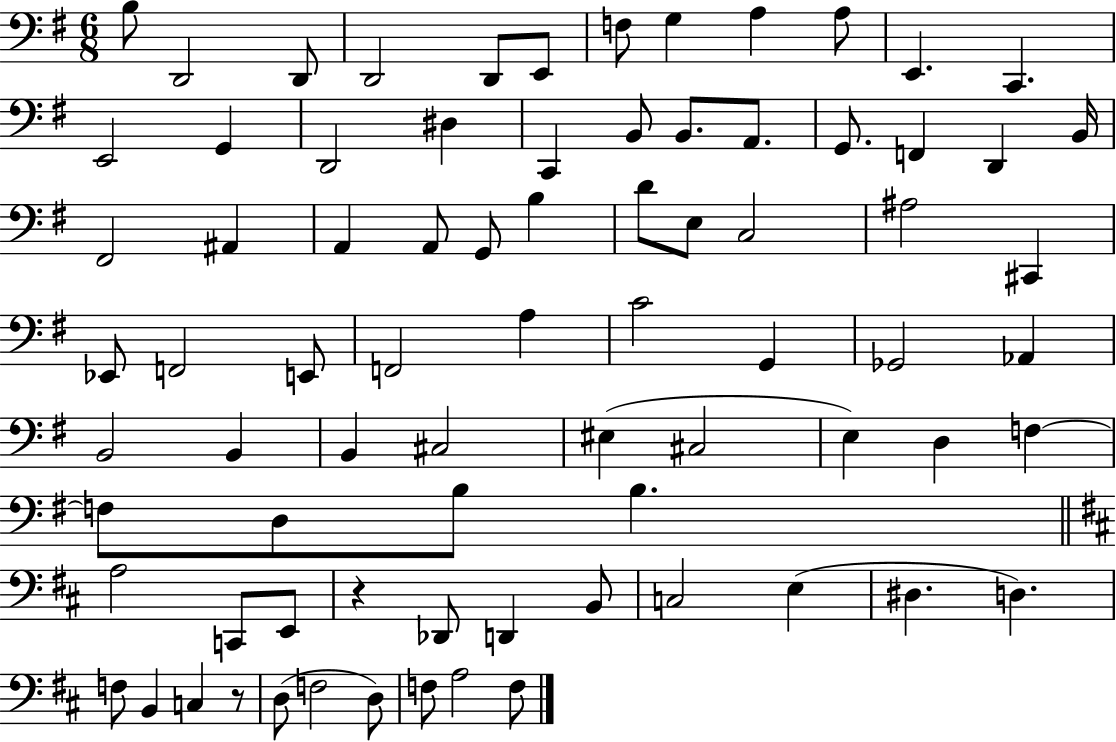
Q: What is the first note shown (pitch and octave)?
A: B3